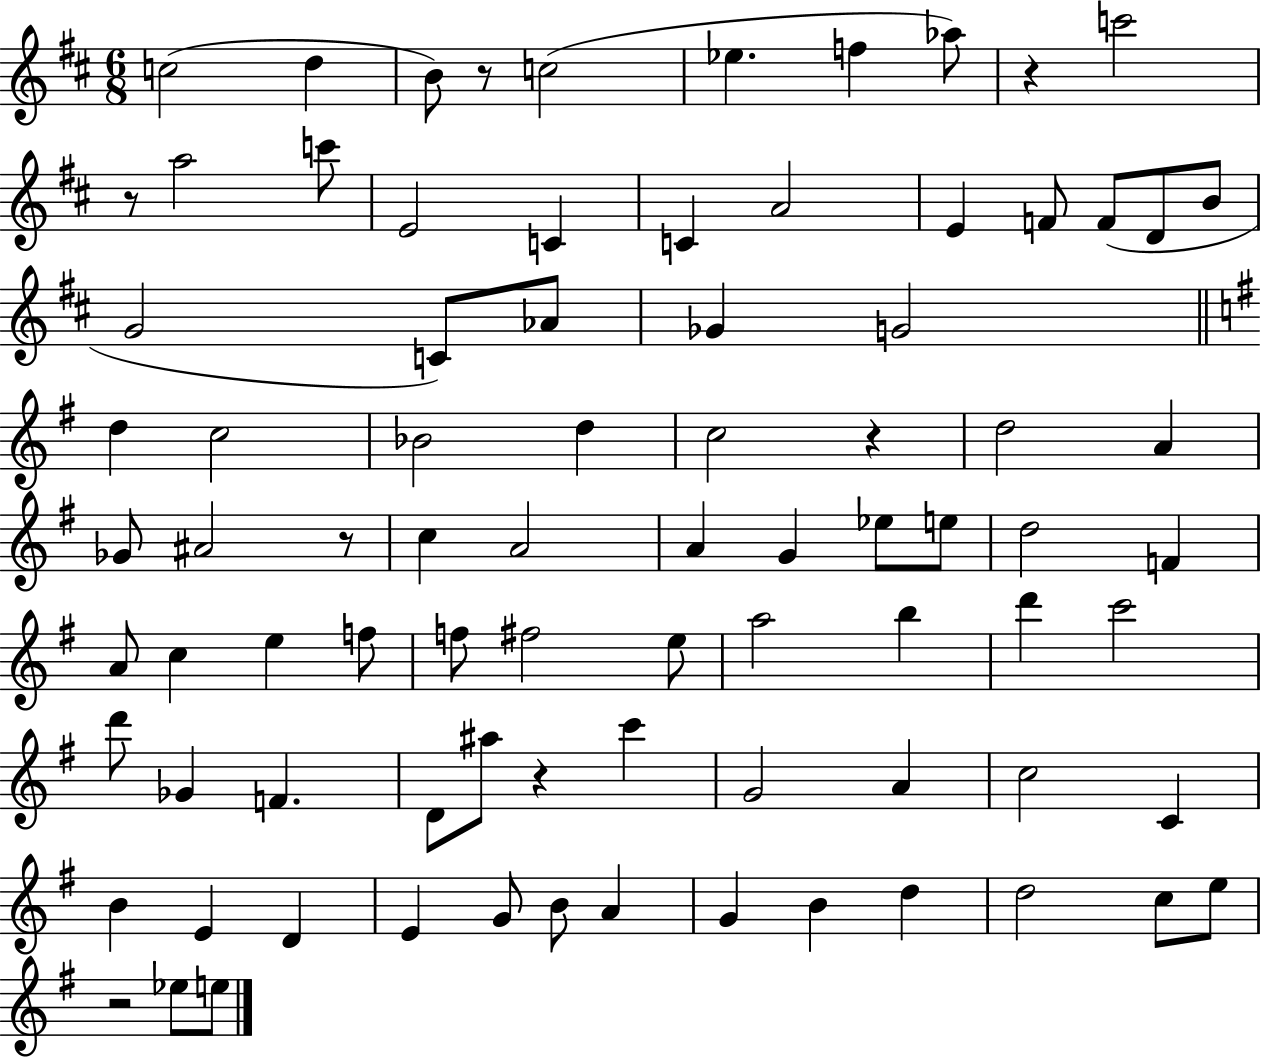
X:1
T:
M:6/8
L:1/8
K:D
(=c4 d2 | B) z (=c4 | _e3 =f2 _a) | z2 =c'4 |
z a4 =c' | E4 =C2 | =C2 A4 | E2 =F (=F D B |
G4 =C) _A | _G2 =G4 ||
K:G
d2 c4 | _B4 d2 | c4 z2 | d4 A2 |
_G ^A4 z | c2 A4 | A2 G2 _e =e | d4 =F2 |
A c2 e2 =f | =f ^f4 e | a4 b2 | d'2 c'4 |
d' _G2 =F3 | D ^a z2 c'2 | G4 A2 | c4 C2 |
B2 E2 D2 | E2 G B A2 | G2 B2 d2 | d4 c e |
z4 _e =e |]